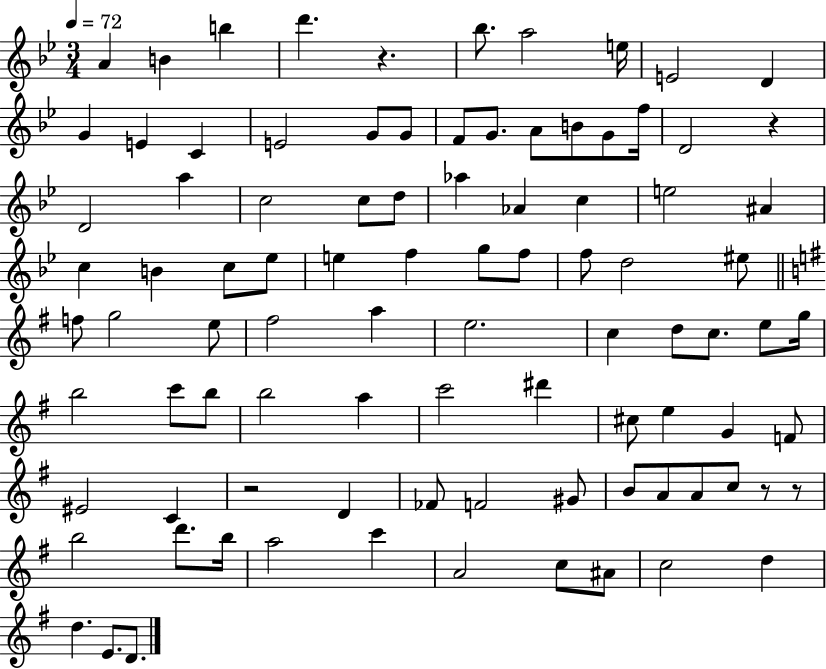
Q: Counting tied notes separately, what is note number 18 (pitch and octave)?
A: A4